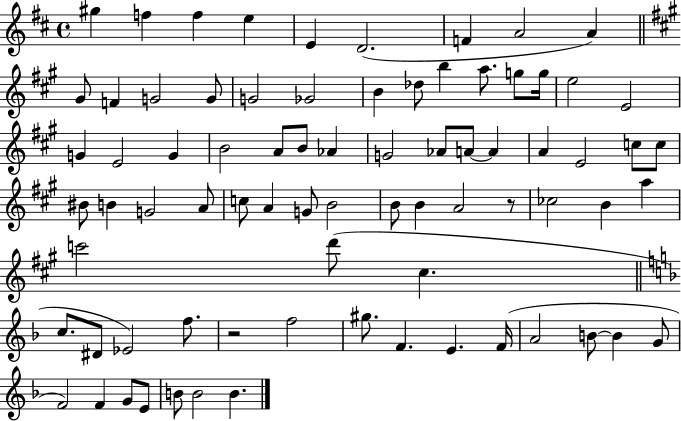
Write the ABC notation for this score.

X:1
T:
M:C
L:1/8
K:D
^g2 =f2 =f2 e2 | E2 (D6 | =F2 A4 A2) ||
K:A
G =F2 =G4 =G | =G4 _G4 | B2 _d b2 a3/2 =g =g/2 | e4 E4 |
=G2 E4 =G2 | B4 A B _A2 | =G4 _A =A- =A2 | A2 E4 =c =c |
^B =B2 =G4 A | =c A2 =G B4 | B B2 A4 z | _c4 B2 a2 |
=c'4 (d' ^c3 ||
K:F
c3/2 ^D _E4) f3/2 | z4 f4 | ^g3/2 F3 E3 (F/2 | A4 =B- =B2 G |
F4) F2 G E | =B =B4 =B3 |]